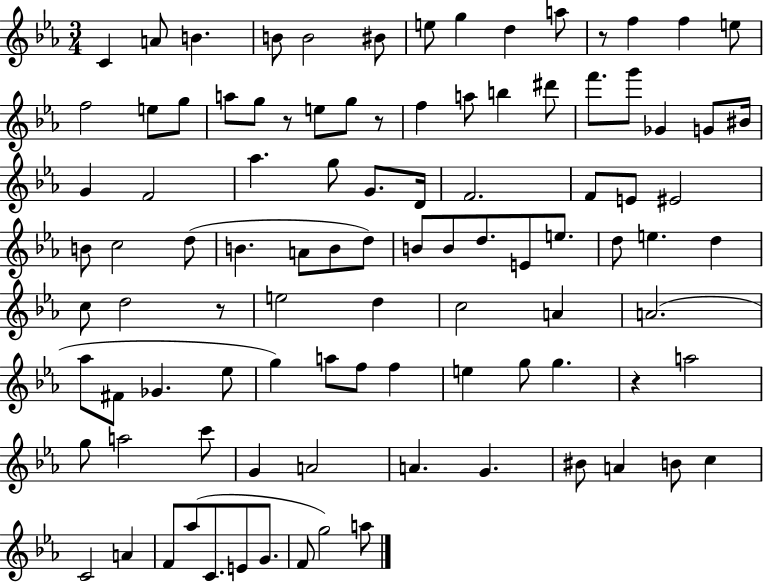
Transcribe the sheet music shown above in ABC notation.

X:1
T:
M:3/4
L:1/8
K:Eb
C2 =A =B3 | =B =B4 ^B | =e g2 d2 =a | z f2 f2 =e |
f4 =e g | =a g z =e g z | f2 =a =b2 ^d' | f'3/2 g' _G2 =G ^B/2 |
G2 F4 | a3 g G3/2 D/2 | F6 | F =E ^E4 |
=B c4 (d | =B3 =A =B d) | =B =B d3/2 =E =e3/2 | d =e3 d2 |
c d4 z | =e4 d2 | c4 =A2 | (=A6 |
a ^F _G3 e | g2) =a f f2 | =e2 g g3 | z2 =a4 |
g =a4 c' | G2 =A4 | =A3 G3 | ^B =A2 =B c2 |
C4 =A2 | F (a C3/2 =E G3/2 | F g4) =a |]